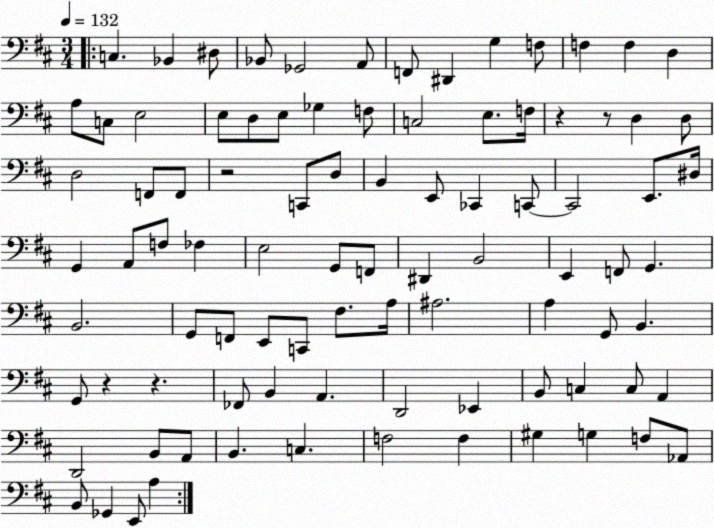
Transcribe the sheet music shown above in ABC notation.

X:1
T:
M:3/4
L:1/8
Q:1/4=132
K:D clef=bass
|: =C,3 _B,,2 ^D, | _B,, _G,,4 A,, | =F,, ^D,,2 G,2 =F, | =F,2 =F,2 D,2 |
A, =C, E,4 | E, D, E, _G,2 =F, | =C,4 E,3/2 =F,/2 | z2 z D,2 D, |
D,4 =F,, =F,, | z4 =C,, D, | B,,2 E,, _C,,2 =C,,- | =C,,4 E,,3/2 ^D,/2 |
G,,2 A,, =F, _F,2 | E,4 G,, =F,, | ^D,,2 B,,4 | E,,2 =F,, G,,3 |
B,,6 | G,, =F,, E,, =C,, ^F,3/2 A,/2 | ^A,6 | A,2 G,, B,,3 |
G,, z2 z3 | _F,, B,,2 A,,3 | D,,4 _E,,2 | B,, =C,2 =C, A,,2 |
D,,4 B,, A,, | B,,3 =C,3 | =F,4 =F,2 | ^G,2 =G,2 =F, _A,, |
B,, _G,,2 E,, A,2 :|